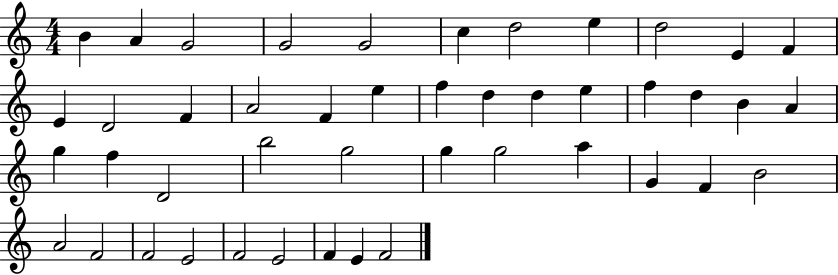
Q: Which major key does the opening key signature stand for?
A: C major